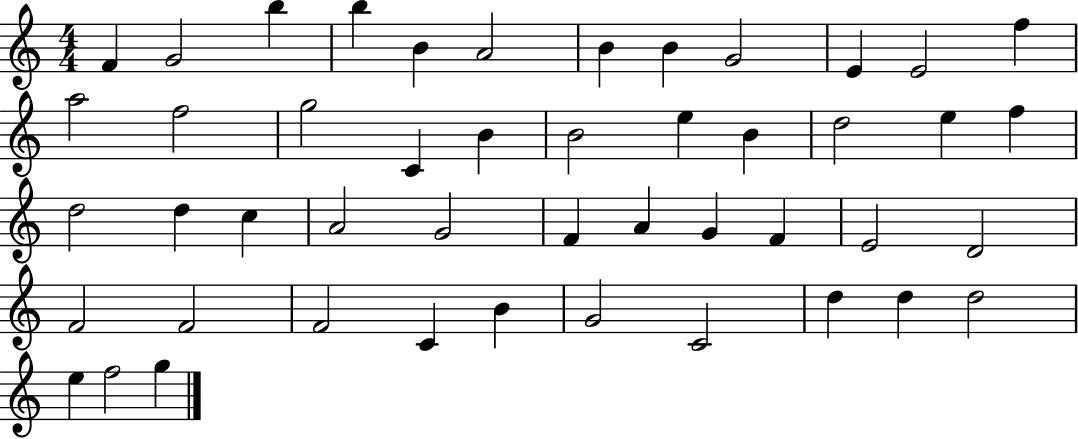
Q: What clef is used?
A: treble